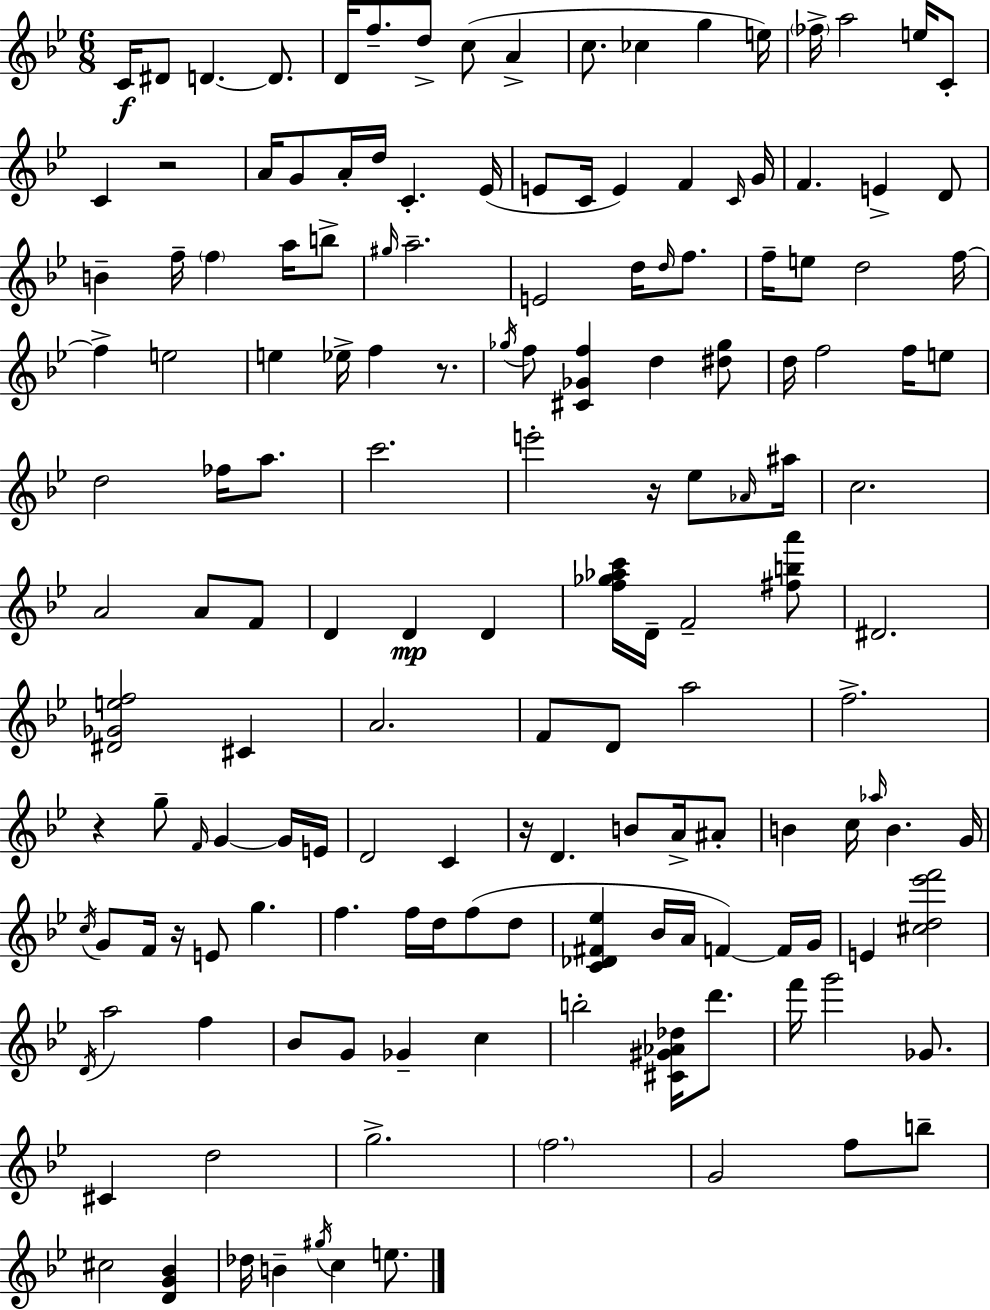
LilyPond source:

{
  \clef treble
  \numericTimeSignature
  \time 6/8
  \key g \minor
  c'16\f dis'8 d'4.~ d'8. | d'16 f''8.-- d''8-> c''8( a'4-> | c''8. ces''4 g''4 e''16) | \parenthesize fes''16-> a''2 e''16 c'8-. | \break c'4 r2 | a'16 g'8 a'16-. d''16 c'4.-. ees'16( | e'8 c'16 e'4) f'4 \grace { c'16 } g'16 | f'4. e'4-> d'8 | \break b'4-- f''16-- \parenthesize f''4 a''16 b''8-> | \grace { gis''16 } a''2.-- | e'2 d''16 \grace { d''16 } f''8. | f''16-- e''8 d''2 f''16~ | \break f''4-> e''2 | e''4 ees''16-> f''4 r8. | \acciaccatura { ges''16 } f''8 <cis' ges' f''>4 d''4 <dis'' ges''>8 | d''16 f''2 f''16 e''8 | \break d''2 fes''16 a''8. | c'''2. | e'''2-. r16 ees''8 \grace { aes'16 } ais''16 | c''2. | \break a'2 a'8 f'8 | d'4 d'4\mp d'4 | <f'' ges'' aes'' c'''>16 d'16-- f'2-- <fis'' b'' a'''>8 | dis'2. | \break <dis' ges' e'' f''>2 cis'4 | a'2. | f'8 d'8 a''2 | f''2.-> | \break r4 g''8-- \grace { f'16 } g'4~ g'16 e'16 | d'2 c'4 | r16 d'4. b'8 a'16-> ais'8-. | b'4 c''16 \grace { aes''16 } b'4. g'16 | \break \acciaccatura { c''16 } g'8 f'16 r16 e'8 g''4. | f''4. f''16 d''16 f''8( d''8 | <c' des' fis' ees''>4 bes'16 a'16 f'4~) f'16 g'16 | e'4 <cis'' d'' ees''' f'''>2 | \break \acciaccatura { d'16 } a''2 f''4 | bes'8 g'8 ges'4-- c''4 | b''2-. <cis' gis' aes' des''>16 d'''8. | f'''16 g'''2 ges'8. | \break cis'4 d''2 | g''2.-> | \parenthesize f''2. | g'2 f''8 b''8-- | \break cis''2 <d' g' bes'>4 | des''16 b'4-- \acciaccatura { gis''16 } c''4 e''8. | \bar "|."
}